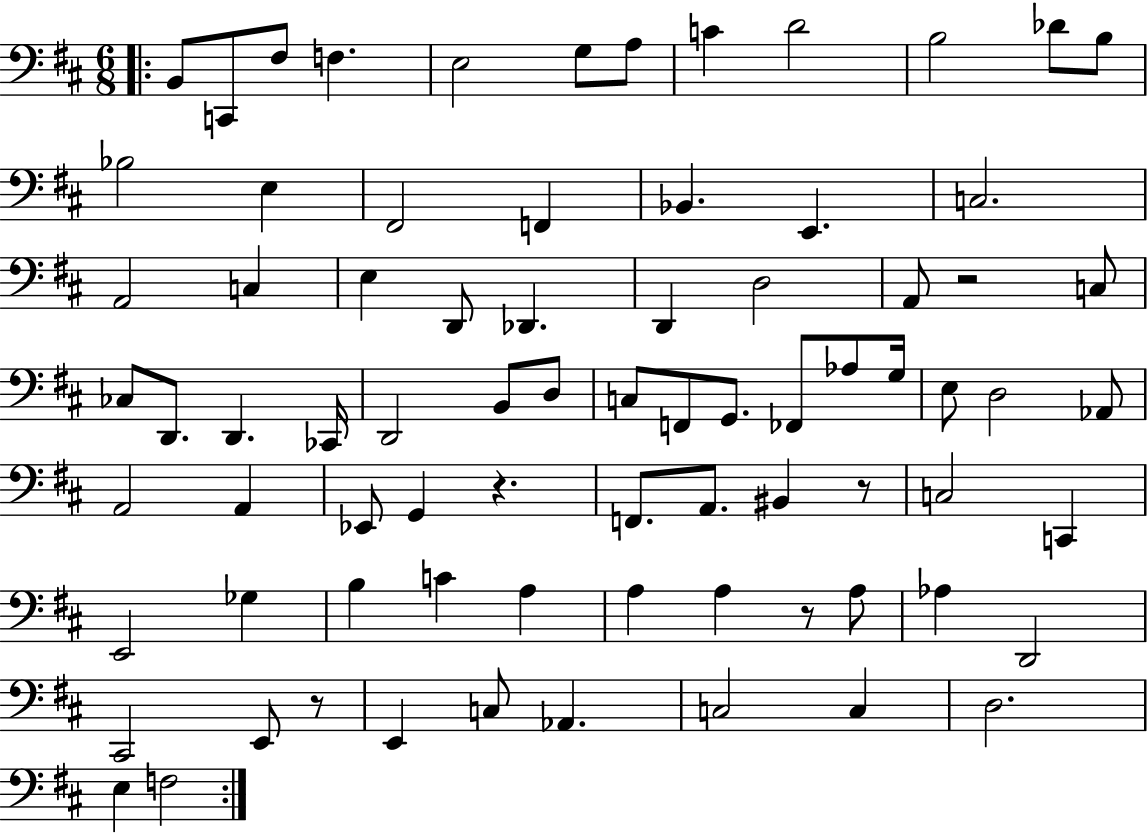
X:1
T:
M:6/8
L:1/8
K:D clef=bass
|: B,, =C,, F, =F,3 | E,4 G, A, | =C2 D4 | B,4 _D B, |
_B,4 E,2 | F,,4 =F,,2 | _B,,3 E,,3 | =C,6 |
A,,4 =C,2 | E,2 D,, _D,,3 | D,,2 D,4 | A,, z4 =C, |
_C, D,,3/2 D,,3 _C,,/2 | D,,4 B,, D, | =C, =F,, G,,3/2 _F,, _A, G,/2 | E, D,4 _A,, |
A,,4 A,,2 | _E,, G,,2 z3 | =F,,3/2 A,,3/2 ^B,,2 z | =C,4 =C,,2 |
E,,4 _G,2 | B,2 =C2 A,2 | A,2 A,2 z A, | _A,2 D,,4 |
C,,4 E,, z | E,,2 =C, _A,,3 | =C,4 =C,2 | D,6 |
E,2 =F,4 :|